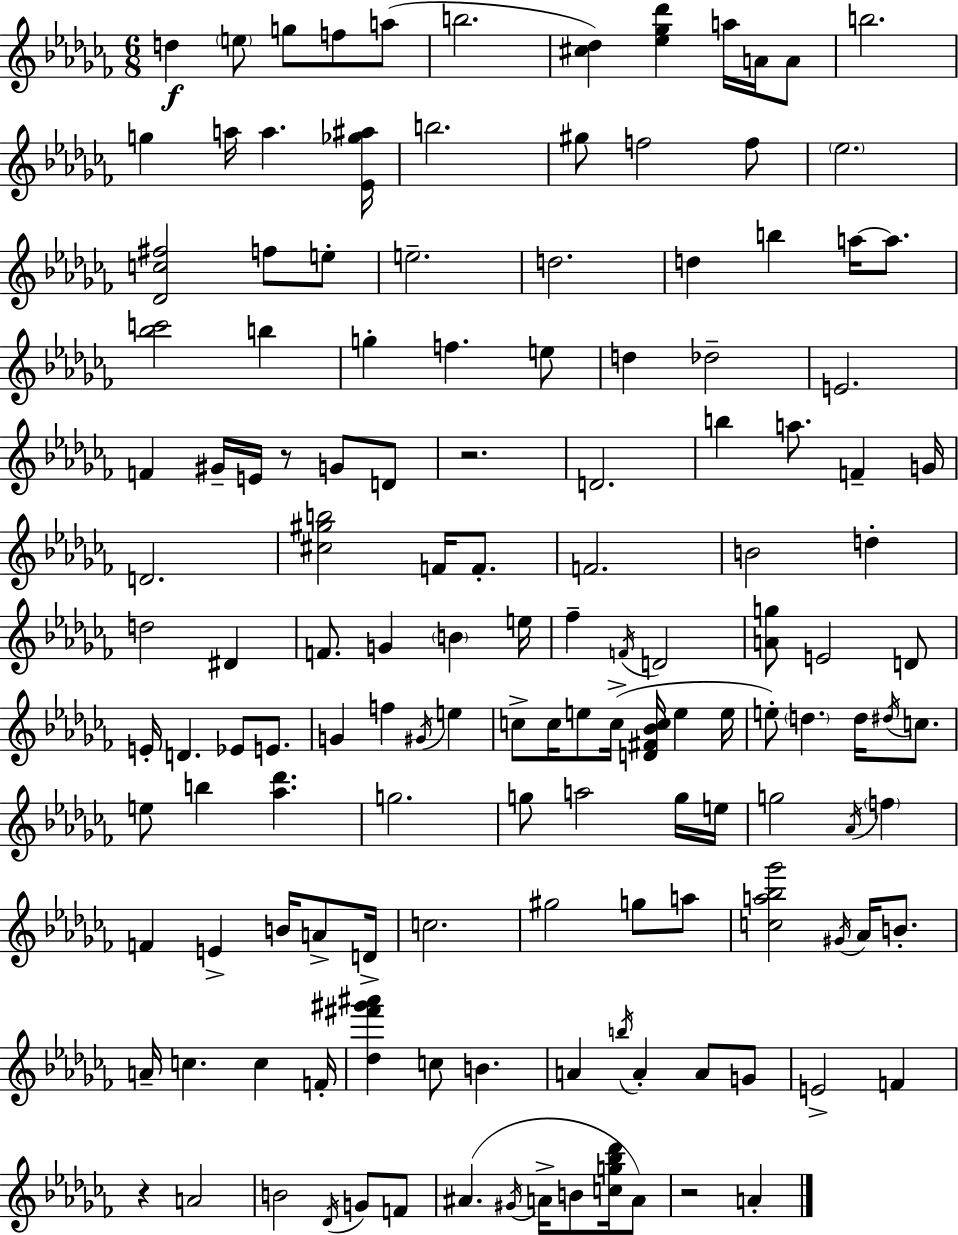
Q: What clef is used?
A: treble